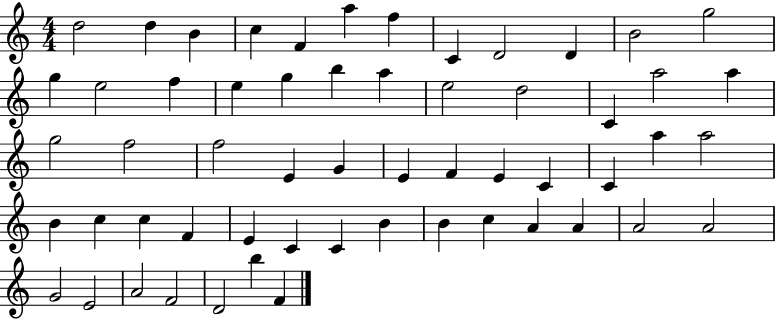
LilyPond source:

{
  \clef treble
  \numericTimeSignature
  \time 4/4
  \key c \major
  d''2 d''4 b'4 | c''4 f'4 a''4 f''4 | c'4 d'2 d'4 | b'2 g''2 | \break g''4 e''2 f''4 | e''4 g''4 b''4 a''4 | e''2 d''2 | c'4 a''2 a''4 | \break g''2 f''2 | f''2 e'4 g'4 | e'4 f'4 e'4 c'4 | c'4 a''4 a''2 | \break b'4 c''4 c''4 f'4 | e'4 c'4 c'4 b'4 | b'4 c''4 a'4 a'4 | a'2 a'2 | \break g'2 e'2 | a'2 f'2 | d'2 b''4 f'4 | \bar "|."
}